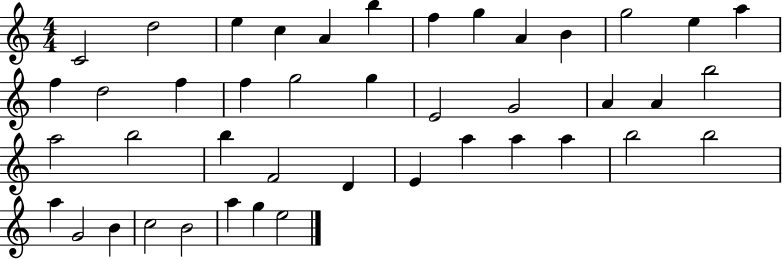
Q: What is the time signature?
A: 4/4